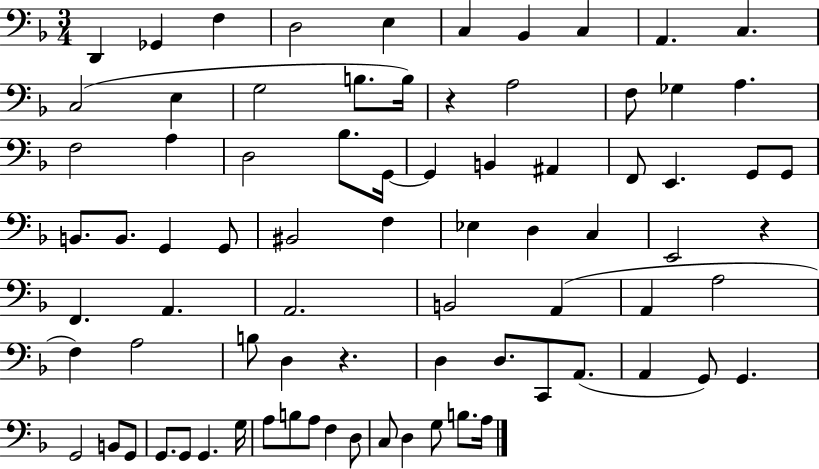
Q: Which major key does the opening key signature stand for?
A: F major